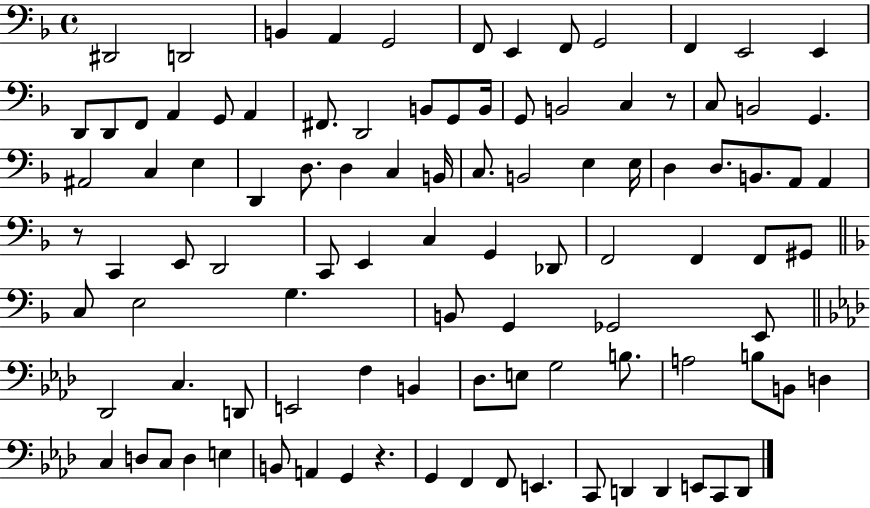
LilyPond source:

{
  \clef bass
  \time 4/4
  \defaultTimeSignature
  \key f \major
  dis,2 d,2 | b,4 a,4 g,2 | f,8 e,4 f,8 g,2 | f,4 e,2 e,4 | \break d,8 d,8 f,8 a,4 g,8 a,4 | fis,8. d,2 b,8 g,8 b,16 | g,8 b,2 c4 r8 | c8 b,2 g,4. | \break ais,2 c4 e4 | d,4 d8. d4 c4 b,16 | c8. b,2 e4 e16 | d4 d8. b,8. a,8 a,4 | \break r8 c,4 e,8 d,2 | c,8 e,4 c4 g,4 des,8 | f,2 f,4 f,8 gis,8 | \bar "||" \break \key d \minor c8 e2 g4. | b,8 g,4 ges,2 e,8 | \bar "||" \break \key aes \major des,2 c4. d,8 | e,2 f4 b,4 | des8. e8 g2 b8. | a2 b8 b,8 d4 | \break c4 d8 c8 d4 e4 | b,8 a,4 g,4 r4. | g,4 f,4 f,8 e,4. | c,8 d,4 d,4 e,8 c,8 d,8 | \break \bar "|."
}